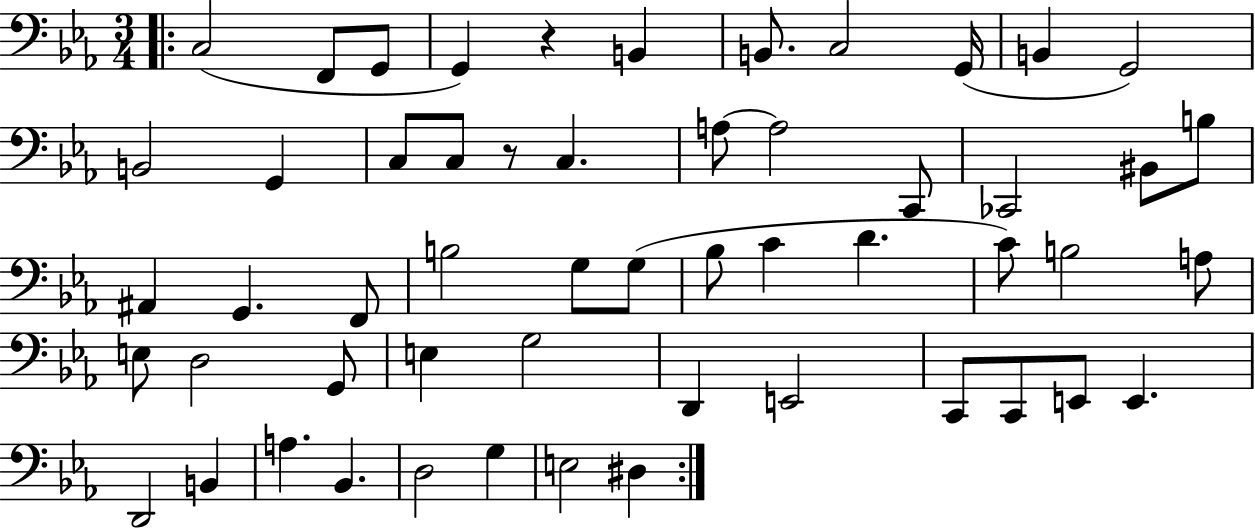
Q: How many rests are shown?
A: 2